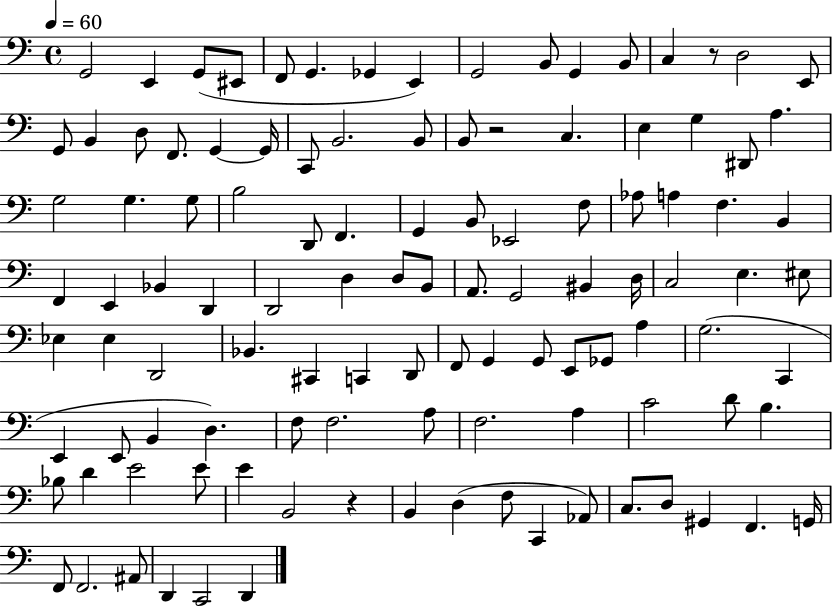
{
  \clef bass
  \time 4/4
  \defaultTimeSignature
  \key c \major
  \tempo 4 = 60
  g,2 e,4 g,8( eis,8 | f,8 g,4. ges,4 e,4) | g,2 b,8 g,4 b,8 | c4 r8 d2 e,8 | \break g,8 b,4 d8 f,8. g,4~ g,16 | c,8 b,2. b,8 | b,8 r2 c4. | e4 g4 dis,8 a4. | \break g2 g4. g8 | b2 d,8 f,4. | g,4 b,8 ees,2 f8 | aes8 a4 f4. b,4 | \break f,4 e,4 bes,4 d,4 | d,2 d4 d8 b,8 | a,8. g,2 bis,4 d16 | c2 e4. eis8 | \break ees4 ees4 d,2 | bes,4. cis,4 c,4 d,8 | f,8 g,4 g,8 e,8 ges,8 a4 | g2.( c,4 | \break e,4 e,8 b,4 d4.) | f8 f2. a8 | f2. a4 | c'2 d'8 b4. | \break bes8 d'4 e'2 e'8 | e'4 b,2 r4 | b,4 d4( f8 c,4 aes,8) | c8. d8 gis,4 f,4. g,16 | \break f,8 f,2. ais,8 | d,4 c,2 d,4 | \bar "|."
}